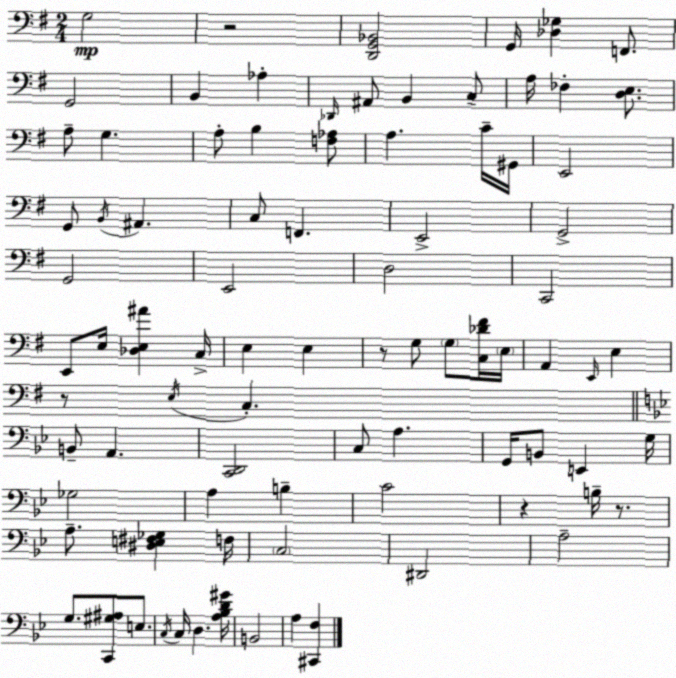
X:1
T:
M:2/4
L:1/8
K:G clef=bass
!mp!G,4 | z4 | [D,,G,,_B,,]4 | G,,/2 [_D,_G,]2 =F,,3/2 |
G,,4 | B,,2 ._A,2 | {_D,,/2} ^A,, B,,2 !tenuto!C, | A,/2 ._F,2 [D,E,]3/2 |
!tenuto!A, G,3 | .A, B,2 [=F,_A,] | A,3 !tenuto!C/2 ^G,,/2 | E,,4 |
G,, {/B,,/2} ^A,,3 | C, =F,,3 | !accent!E,,4 | !accent!G,,4 |
G,,4 | E,,4 | D,4 | C,,4 |
E,, E,/2 [_D,E,^A]2 !accent!C,/2 | E,2 E,2 | z G, G, [C,_DF]/2 E,/2 | A,,2 {E,,/2} E,2 |
z {/E,/2} .C,3 ||
K:Gm clef=bass
!tenuto!=B,, A,,3 | [C,,D,,]4 | C, A,3 | G,,/2 =B,, =E,,2 G,/2 |
_G,4 | A,2 !tenuto!=B,2 | C4 | z2 !tenuto!=B,/2 z3/2 |
!tenuto!A,3/2 [^D,=E,^F,_G,]2 =F,/2 | C,4 | ^D,,4 | !tenuto!A,4 |
G,3/2 [C,,^G,^A,] =E,3/2 | {/C,/2} C,/2 D,3 [A,B,D^G]/2 | =B,,4 | A,2 [^C,,F,]2 |]